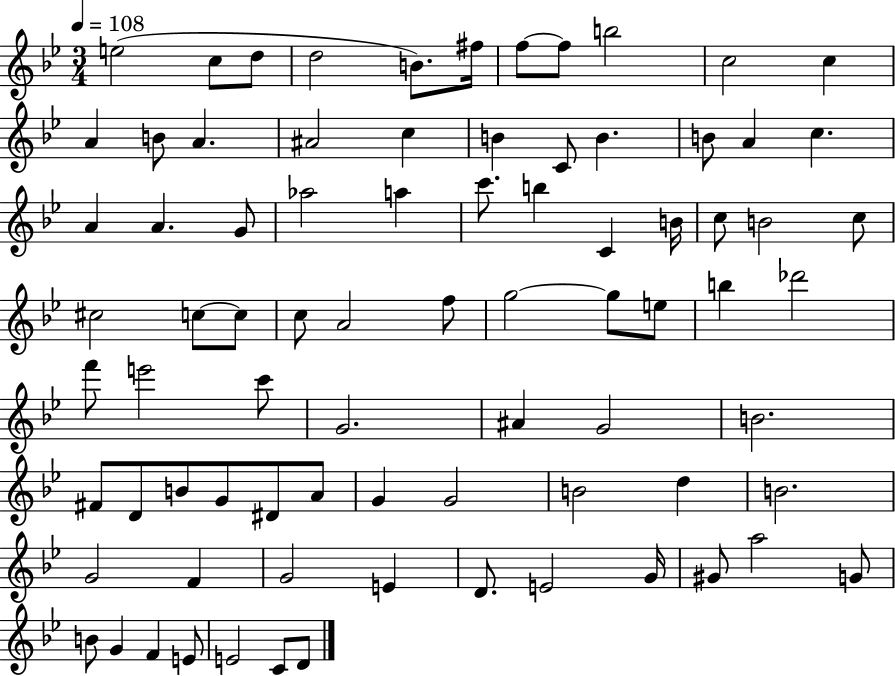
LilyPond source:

{
  \clef treble
  \numericTimeSignature
  \time 3/4
  \key bes \major
  \tempo 4 = 108
  e''2( c''8 d''8 | d''2 b'8.) fis''16 | f''8~ f''8 b''2 | c''2 c''4 | \break a'4 b'8 a'4. | ais'2 c''4 | b'4 c'8 b'4. | b'8 a'4 c''4. | \break a'4 a'4. g'8 | aes''2 a''4 | c'''8. b''4 c'4 b'16 | c''8 b'2 c''8 | \break cis''2 c''8~ c''8 | c''8 a'2 f''8 | g''2~ g''8 e''8 | b''4 des'''2 | \break f'''8 e'''2 c'''8 | g'2. | ais'4 g'2 | b'2. | \break fis'8 d'8 b'8 g'8 dis'8 a'8 | g'4 g'2 | b'2 d''4 | b'2. | \break g'2 f'4 | g'2 e'4 | d'8. e'2 g'16 | gis'8 a''2 g'8 | \break b'8 g'4 f'4 e'8 | e'2 c'8 d'8 | \bar "|."
}